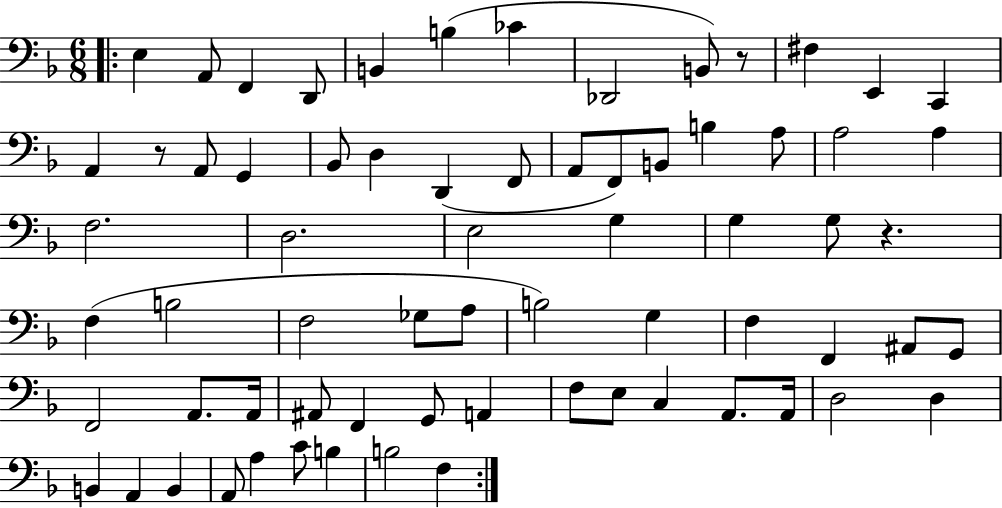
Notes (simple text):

E3/q A2/e F2/q D2/e B2/q B3/q Cb4/q Db2/h B2/e R/e F#3/q E2/q C2/q A2/q R/e A2/e G2/q Bb2/e D3/q D2/q F2/e A2/e F2/e B2/e B3/q A3/e A3/h A3/q F3/h. D3/h. E3/h G3/q G3/q G3/e R/q. F3/q B3/h F3/h Gb3/e A3/e B3/h G3/q F3/q F2/q A#2/e G2/e F2/h A2/e. A2/s A#2/e F2/q G2/e A2/q F3/e E3/e C3/q A2/e. A2/s D3/h D3/q B2/q A2/q B2/q A2/e A3/q C4/e B3/q B3/h F3/q